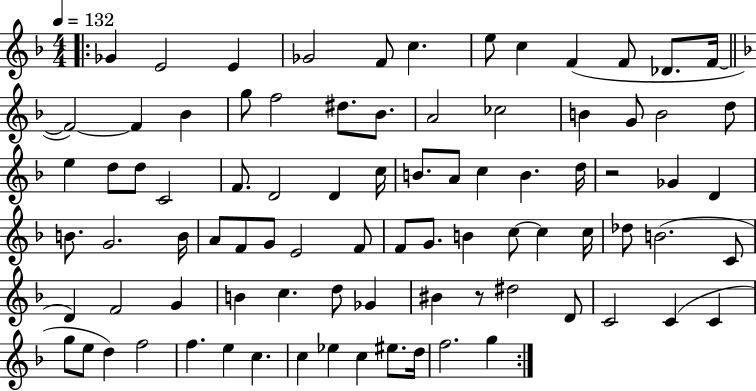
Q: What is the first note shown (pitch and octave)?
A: Gb4